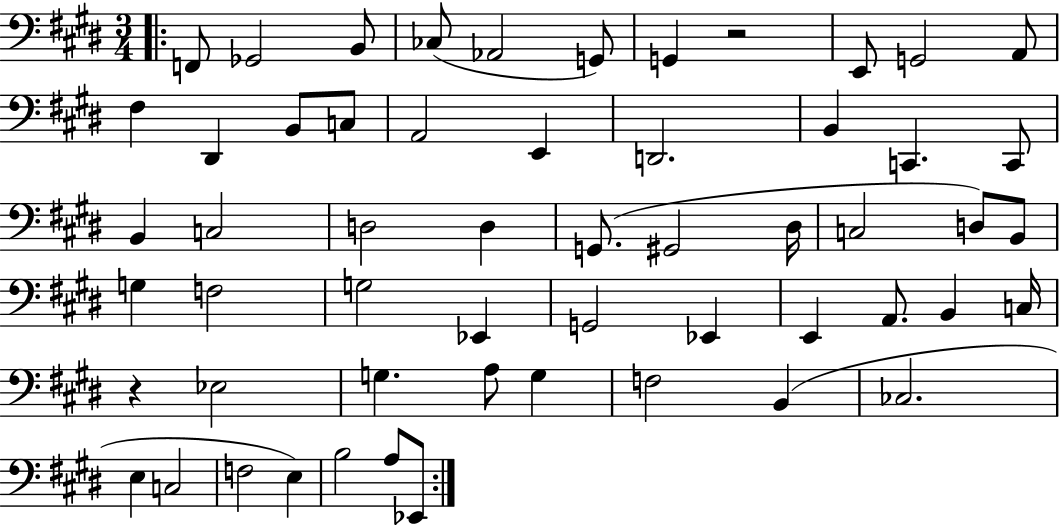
{
  \clef bass
  \numericTimeSignature
  \time 3/4
  \key e \major
  \repeat volta 2 { \bar ".|:" f,8 ges,2 b,8 | ces8( aes,2 g,8) | g,4 r2 | e,8 g,2 a,8 | \break fis4 dis,4 b,8 c8 | a,2 e,4 | d,2. | b,4 c,4. c,8 | \break b,4 c2 | d2 d4 | g,8.( gis,2 dis16 | c2 d8) b,8 | \break g4 f2 | g2 ees,4 | g,2 ees,4 | e,4 a,8. b,4 c16 | \break r4 ees2 | g4. a8 g4 | f2 b,4( | ces2. | \break e4 c2 | f2 e4) | b2 a8 ees,8 | }
}